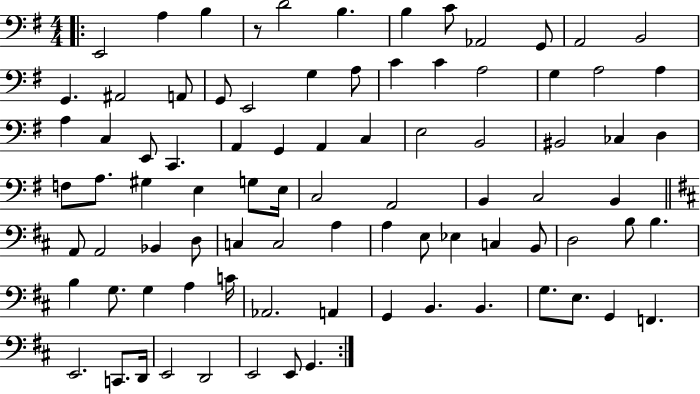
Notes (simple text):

E2/h A3/q B3/q R/e D4/h B3/q. B3/q C4/e Ab2/h G2/e A2/h B2/h G2/q. A#2/h A2/e G2/e E2/h G3/q A3/e C4/q C4/q A3/h G3/q A3/h A3/q A3/q C3/q E2/e C2/q. A2/q G2/q A2/q C3/q E3/h B2/h B#2/h Cb3/q D3/q F3/e A3/e. G#3/q E3/q G3/e E3/s C3/h A2/h B2/q C3/h B2/q A2/e A2/h Bb2/q D3/e C3/q C3/h A3/q A3/q E3/e Eb3/q C3/q B2/e D3/h B3/e B3/q. B3/q G3/e. G3/q A3/q C4/s Ab2/h. A2/q G2/q B2/q. B2/q. G3/e. E3/e. G2/q F2/q. E2/h. C2/e. D2/s E2/h D2/h E2/h E2/e G2/q.